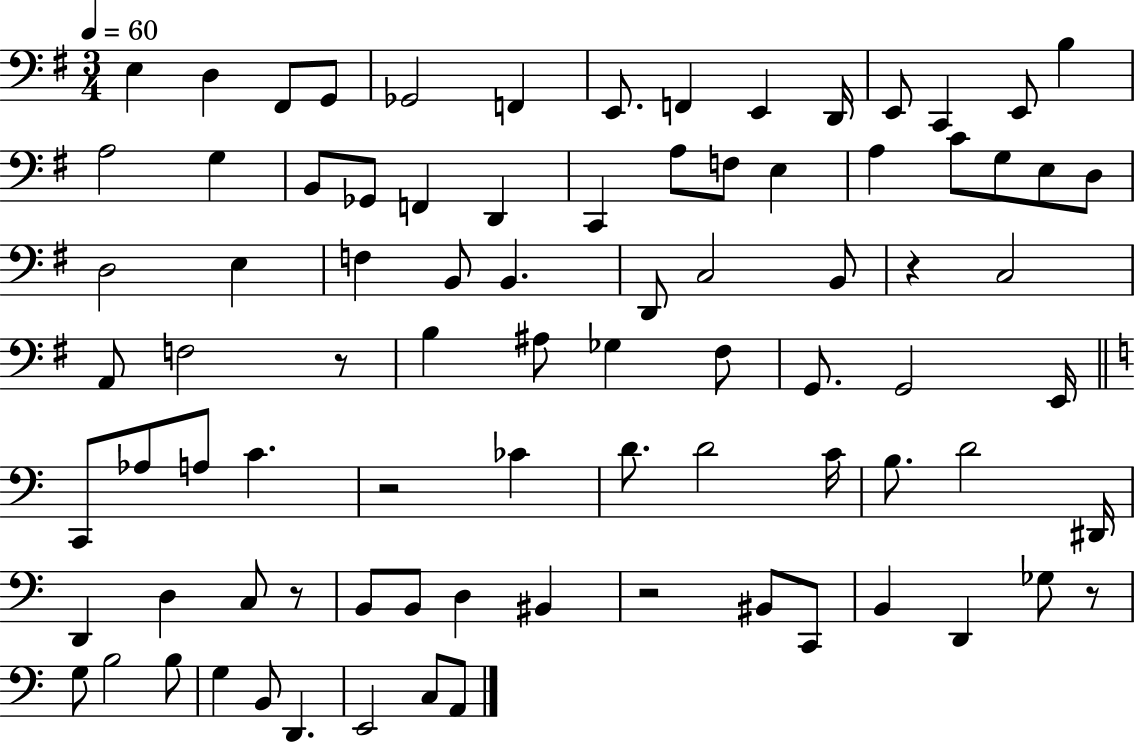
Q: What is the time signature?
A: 3/4